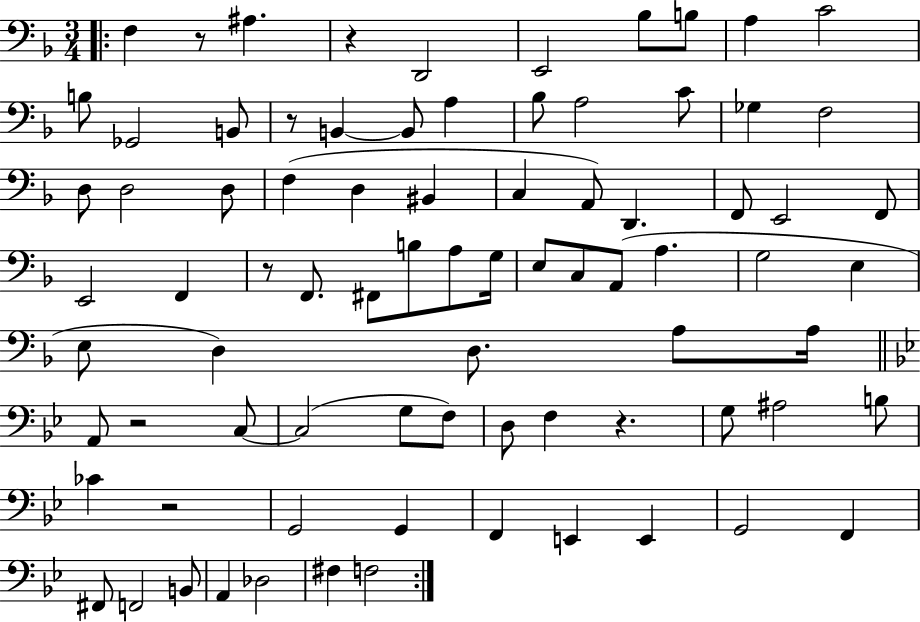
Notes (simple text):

F3/q R/e A#3/q. R/q D2/h E2/h Bb3/e B3/e A3/q C4/h B3/e Gb2/h B2/e R/e B2/q B2/e A3/q Bb3/e A3/h C4/e Gb3/q F3/h D3/e D3/h D3/e F3/q D3/q B#2/q C3/q A2/e D2/q. F2/e E2/h F2/e E2/h F2/q R/e F2/e. F#2/e B3/e A3/e G3/s E3/e C3/e A2/e A3/q. G3/h E3/q E3/e D3/q D3/e. A3/e A3/s A2/e R/h C3/e C3/h G3/e F3/e D3/e F3/q R/q. G3/e A#3/h B3/e Cb4/q R/h G2/h G2/q F2/q E2/q E2/q G2/h F2/q F#2/e F2/h B2/e A2/q Db3/h F#3/q F3/h